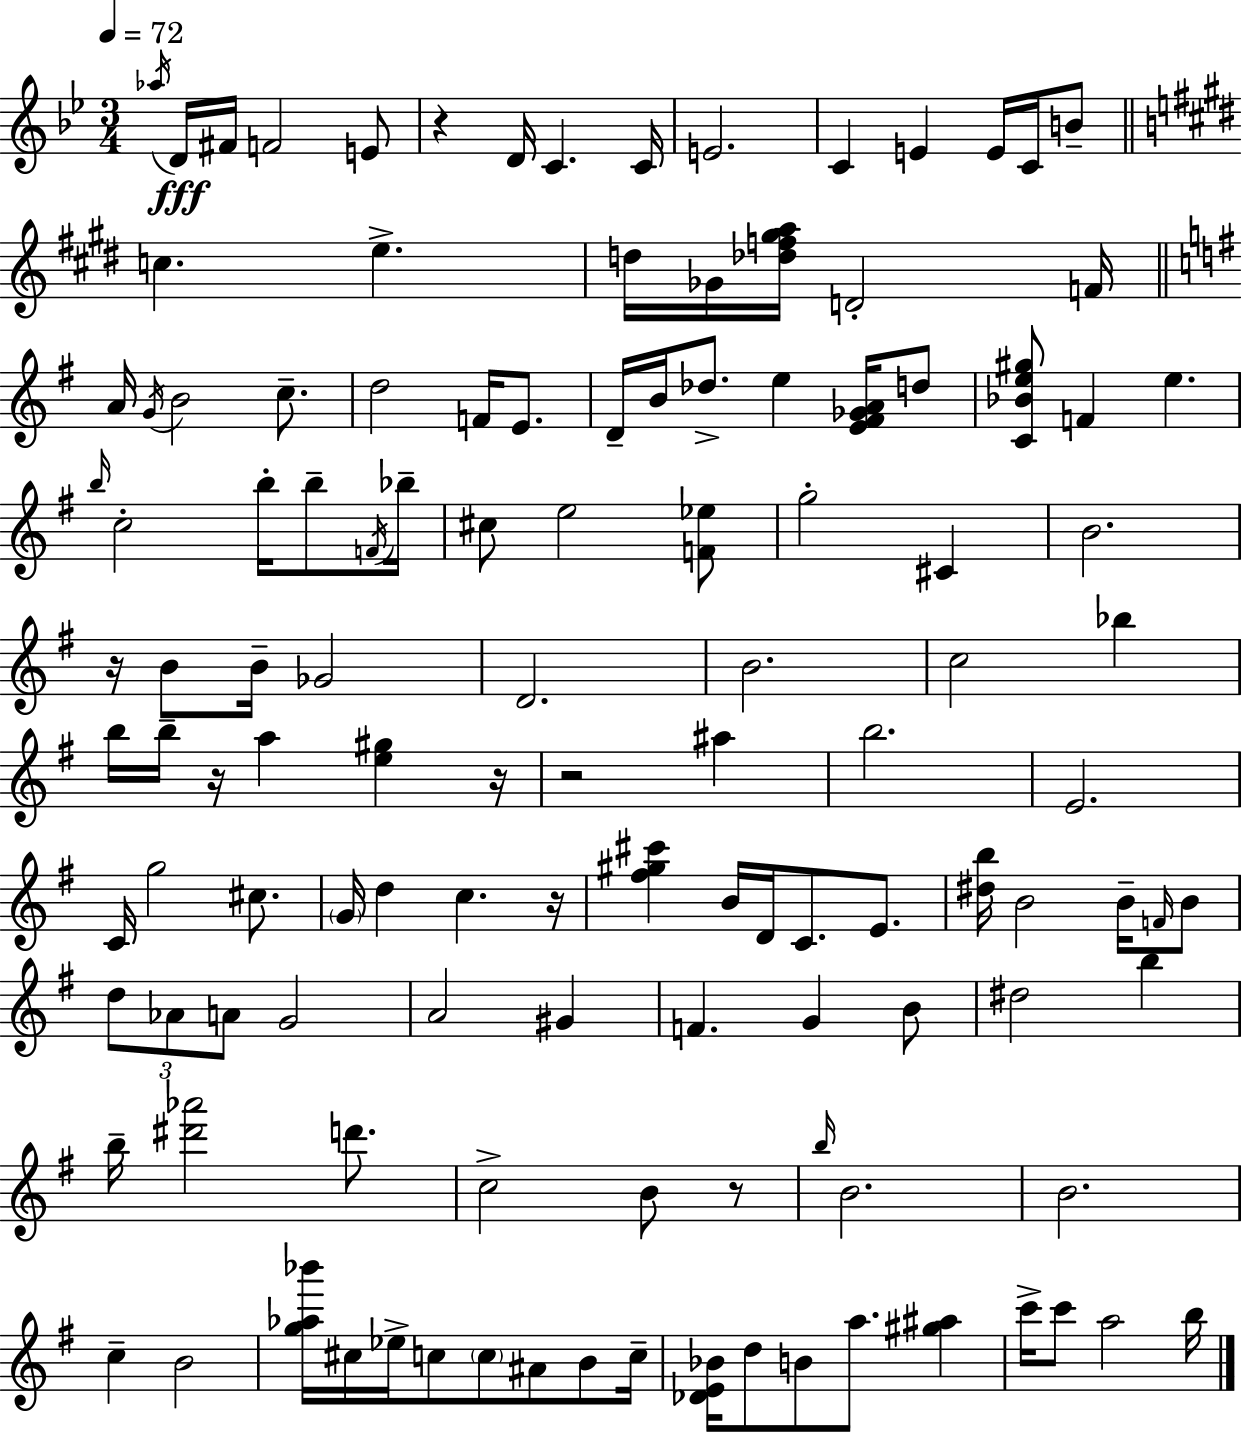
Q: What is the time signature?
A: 3/4